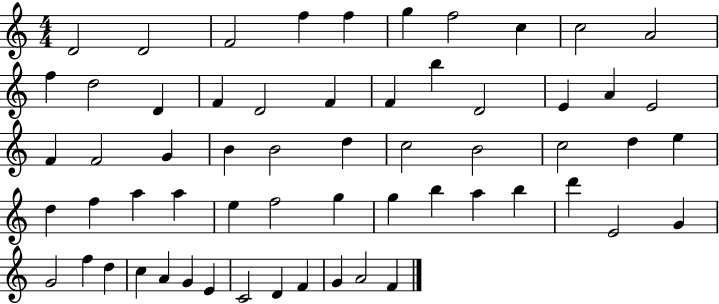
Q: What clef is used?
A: treble